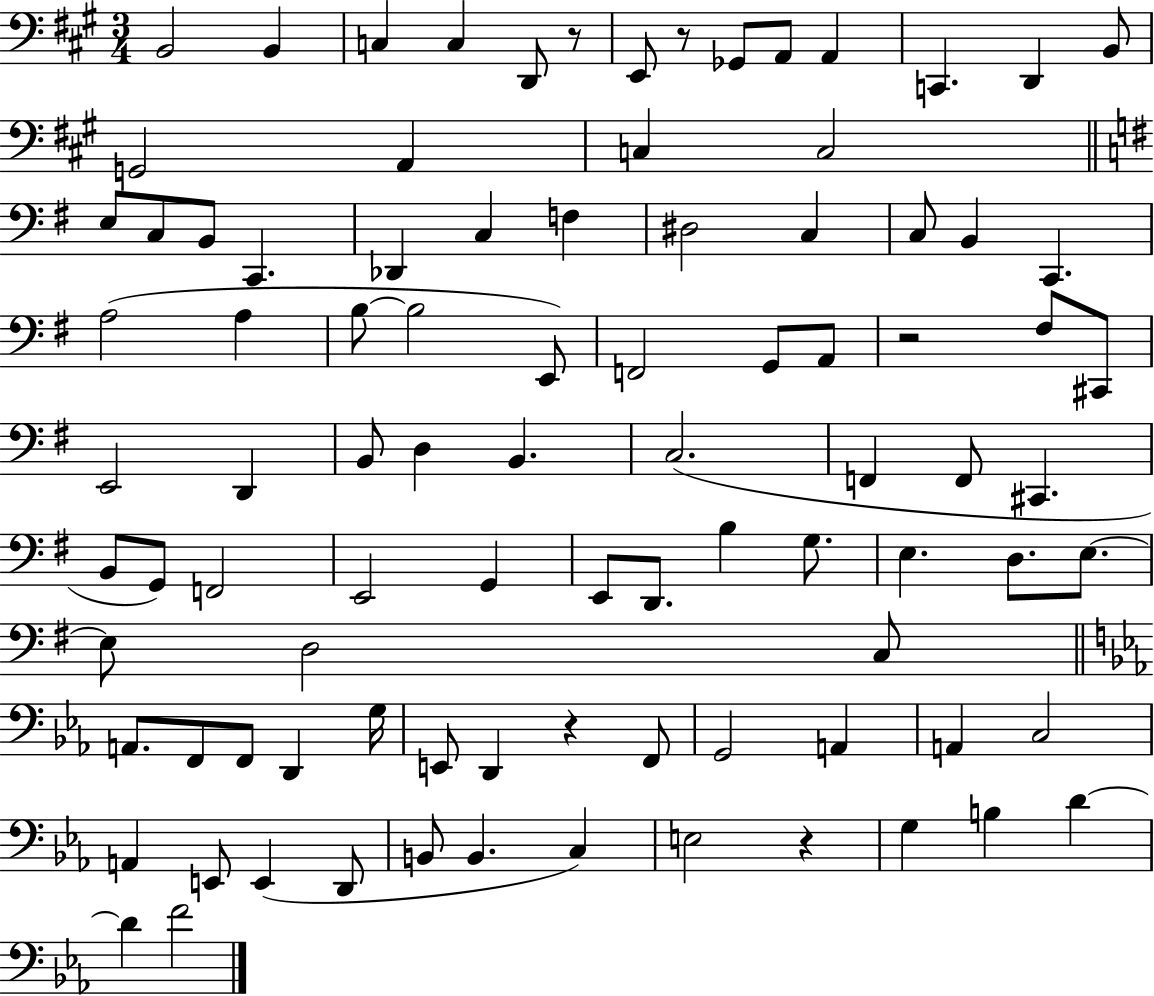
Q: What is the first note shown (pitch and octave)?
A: B2